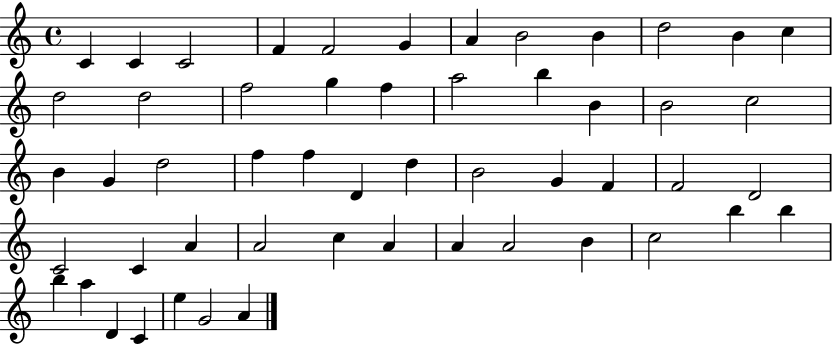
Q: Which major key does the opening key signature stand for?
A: C major